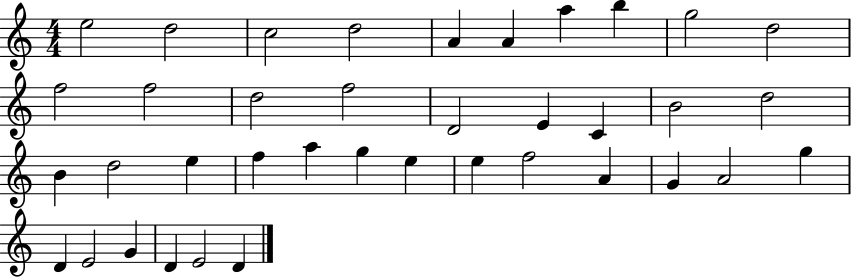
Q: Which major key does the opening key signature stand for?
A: C major